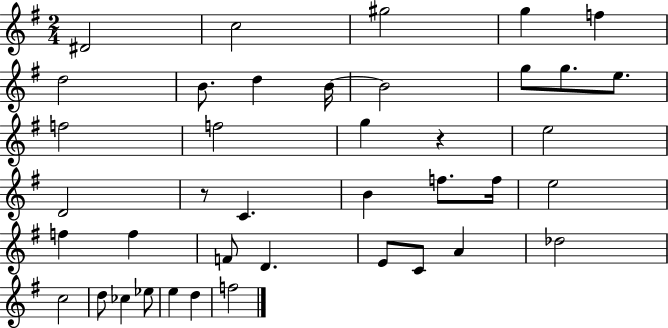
{
  \clef treble
  \numericTimeSignature
  \time 2/4
  \key g \major
  dis'2 | c''2 | gis''2 | g''4 f''4 | \break d''2 | b'8. d''4 b'16~ | b'2 | g''8 g''8. e''8. | \break f''2 | f''2 | g''4 r4 | e''2 | \break d'2 | r8 c'4. | b'4 f''8. f''16 | e''2 | \break f''4 f''4 | f'8 d'4. | e'8 c'8 a'4 | des''2 | \break c''2 | d''8 ces''4 ees''8 | e''4 d''4 | f''2 | \break \bar "|."
}